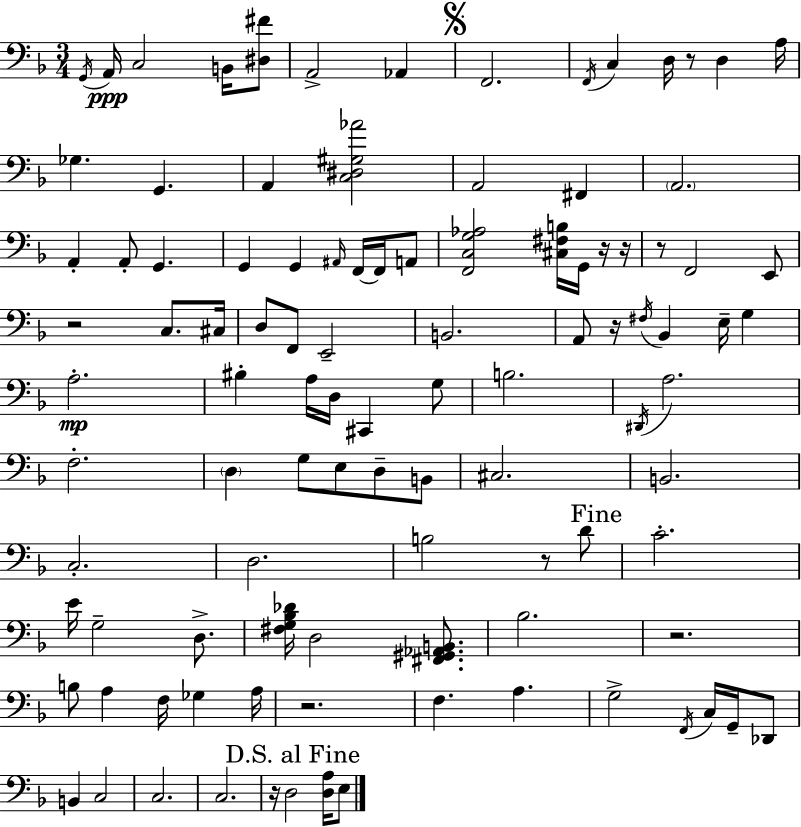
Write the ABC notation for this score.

X:1
T:
M:3/4
L:1/8
K:F clef=bass
{/G,,/2} !ppp!A,,/2 C,4 =B,,/2 [^D,^F] | !accent!A,,4 _A,,2 !segno!| F,,6 | {/F,,/2} C,2 D,/2 z D,2 A,/2 |
_G,3 =G,,3 | A,,2 [C,^D,^G,_A]4 | A,,4 ^F,,2 | A,,6 |
.A,,2 .A,, G,,3 | G,,2 G,,2 {^A,,/2} F,,/2- F,,/2 =A,, | [F,,C,G,_A,]4 [^C,^F,=B,]/2 G,,/2 z/2 z/2 | z F,,4 E,, |
z4 C,3/2 ^C,/2 | D, F,, !tenuto!E,,4 | =B,,6 | A,, z/2 {/^F,/2} B,,2 !tenuto!E,/2 G,2 |
!mp!.A,6 | .^B,2 A,/2 D,/2 ^C,,2 G, | =B,6 | {/^D,,/2} A,6 |
.F,6 | D,2 G, E, !tenuto!D, =B,, | ^C,6 | =B,,6 |
.C,6 | D,6 | =B,4 z D "^Fine"| .C6 |
E/2 !tenuto!G,4 !accent!D,3/2 | [^F,G,B,_D]/2 =D,4 [^F,,^G,,_A,,=B,,]3/2 | B,6 | z6 |
=B, A,2 F,/2 _G,2 A,/2 | z6 | F,3 A,3 | !accent!G,4 {/F,,/2} C,/2 !tenuto!G,,/2 _D,, |
=B,,2 C,4 | C,6 | C,6 | z/2 D,4 [D,A,]/2 E, "^D.S. al Fine"|]